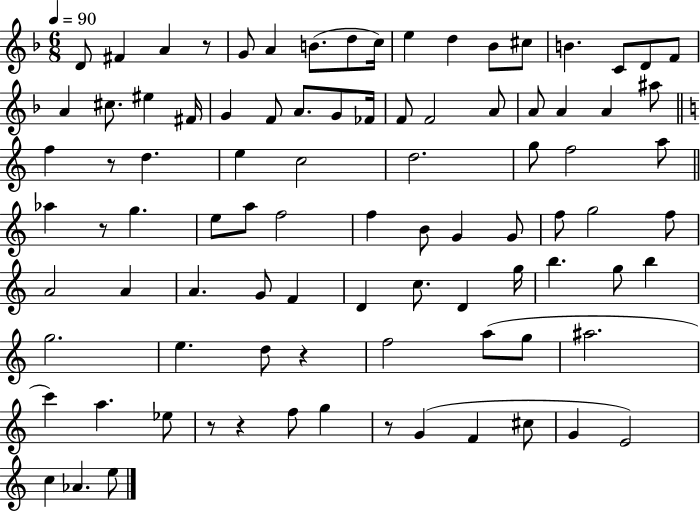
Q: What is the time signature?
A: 6/8